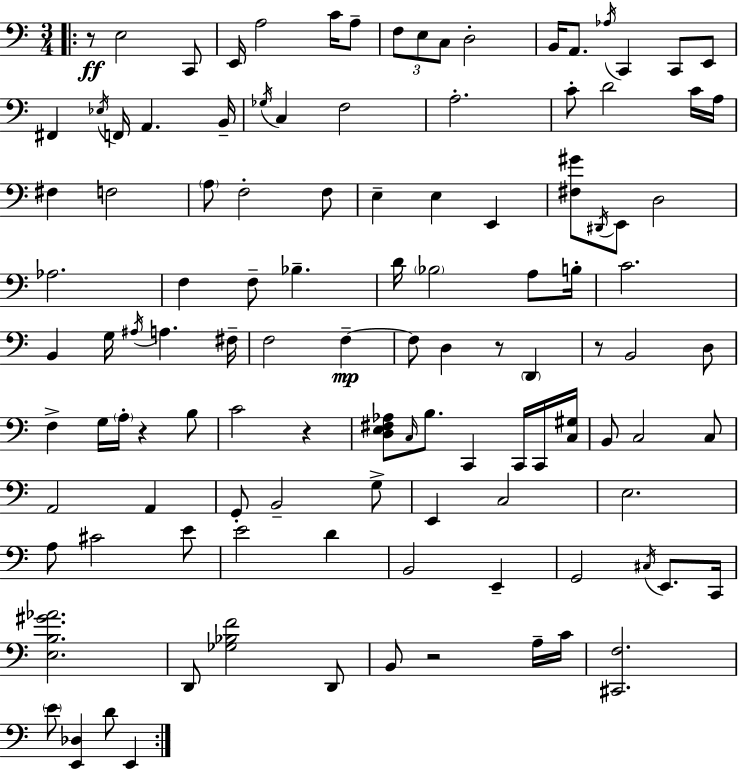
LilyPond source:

{
  \clef bass
  \numericTimeSignature
  \time 3/4
  \key a \minor
  \repeat volta 2 { \bar ".|:" r8\ff e2 c,8 | e,16 a2 c'16 a8-- | \tuplet 3/2 { f8 e8 c8 } d2-. | b,16 a,8. \acciaccatura { aes16 } c,4 c,8 e,8 | \break fis,4 \acciaccatura { ees16 } f,16 a,4. b,16-- | \acciaccatura { ges16 } c4 f2 | a2.-. | c'8-. d'2 c'16 a16 | \break fis4 f2 | \parenthesize a8 f2-. f8 | e4-- e4 e,4 | <fis gis'>8 \acciaccatura { dis,16 } e,8 d2 | \break aes2. | f4 f8-- bes4.-- | d'16 \parenthesize bes2 a8 b16-. | c'2. | \break b,4 g16 \acciaccatura { ais16 } a4. fis16-- | f2 f4--~\mp | f8 d4 r8 \parenthesize d,4 | r8 b,2 d8 | \break f4-> g16 \parenthesize a16-. r4 b8 | c'2 r4 | <d e fis aes>8 \grace { c16 } b8. c,4 c,16 c,16 <c gis>16 | b,8 c2 c8 | \break a,2 a,4 | g,8-. b,2-- g8-> | e,4 c2 | e2. | \break a8 cis'2 e'8 | e'2 d'4 | b,2 e,4-- | g,2 \acciaccatura { cis16 } e,8. c,16 | \break <e b gis' aes'>2. | d,8 <ges bes f'>2 d,8 | b,8 r2 a16-- c'16 | <cis, f>2. | \break \parenthesize e'8 <e, des>4 d'8 e,4 | }
}